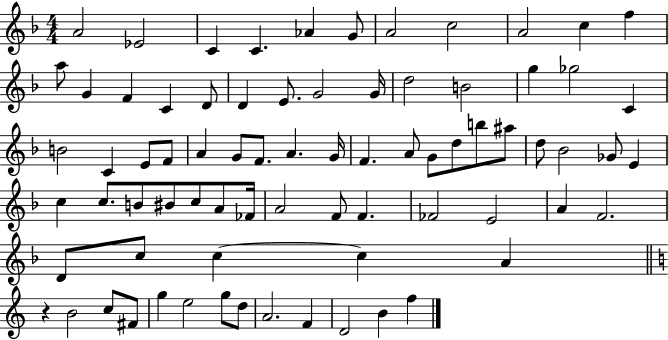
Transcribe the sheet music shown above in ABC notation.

X:1
T:
M:4/4
L:1/8
K:F
A4 _E4 | C2 C3 _A2 G | A4 c4 | A4 c2 f2 |
a G2 F2 C2 D | D2 E3/2 G4 G/2 | d4 =B4 | g2 _g4 C2 |
=B4 C2 E F | A2 G F3/2 A3 G/2 | F3 A G d =b ^a | d B4 _G E2 |
c2 c3/2 =B ^B c A _F/2 | A4 F F3 | _F4 E4 | A2 F6 |
D c c2- c2 A2 ||
K:C
z2 B4 c ^F | g2 e4 g d | A6 F2 | D4 B2 f2 |]